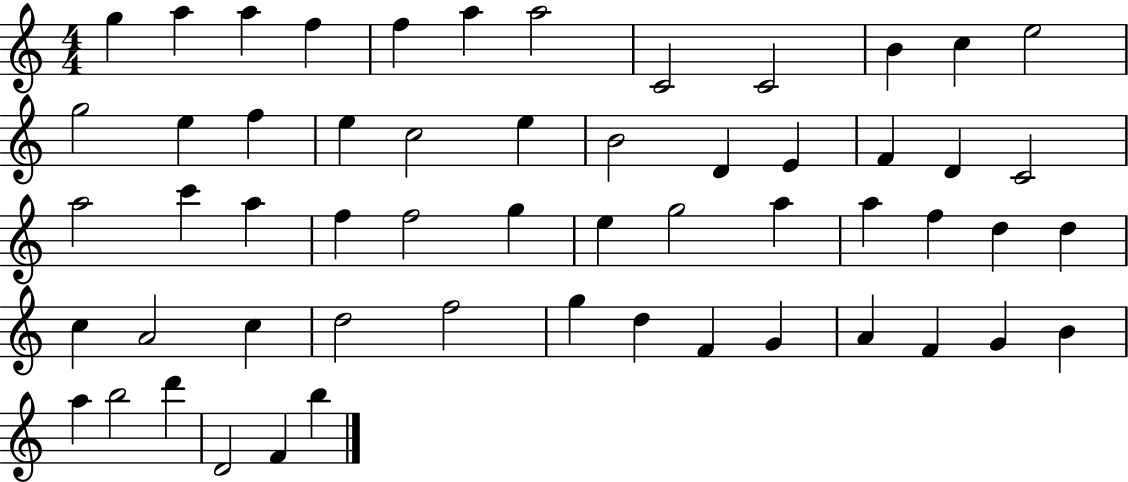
G5/q A5/q A5/q F5/q F5/q A5/q A5/h C4/h C4/h B4/q C5/q E5/h G5/h E5/q F5/q E5/q C5/h E5/q B4/h D4/q E4/q F4/q D4/q C4/h A5/h C6/q A5/q F5/q F5/h G5/q E5/q G5/h A5/q A5/q F5/q D5/q D5/q C5/q A4/h C5/q D5/h F5/h G5/q D5/q F4/q G4/q A4/q F4/q G4/q B4/q A5/q B5/h D6/q D4/h F4/q B5/q